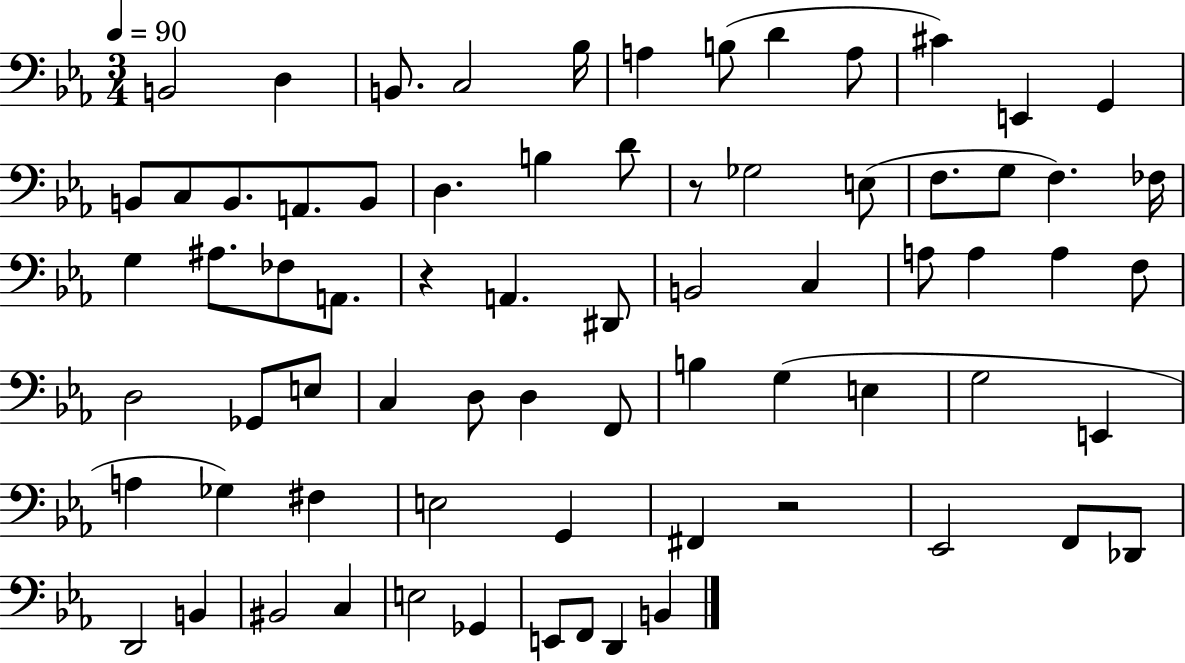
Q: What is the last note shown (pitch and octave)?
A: B2